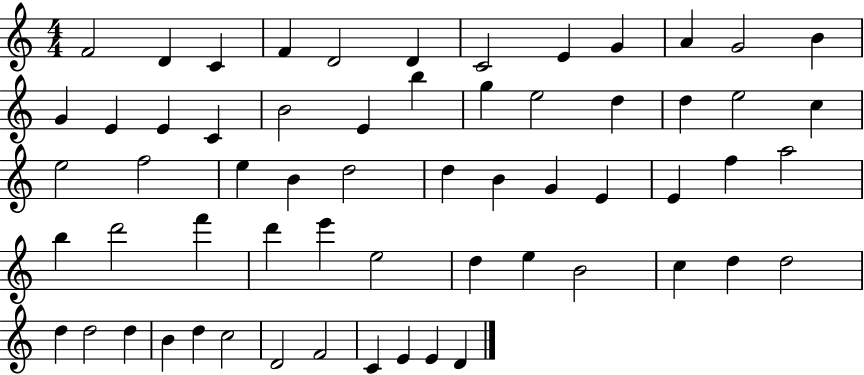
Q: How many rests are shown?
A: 0